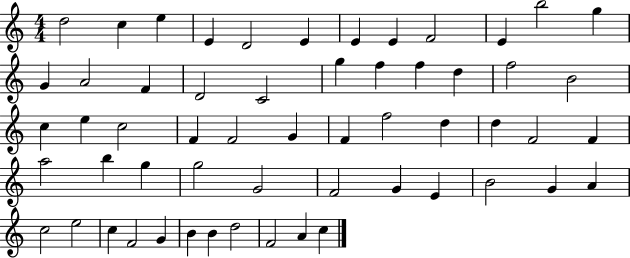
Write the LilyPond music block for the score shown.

{
  \clef treble
  \numericTimeSignature
  \time 4/4
  \key c \major
  d''2 c''4 e''4 | e'4 d'2 e'4 | e'4 e'4 f'2 | e'4 b''2 g''4 | \break g'4 a'2 f'4 | d'2 c'2 | g''4 f''4 f''4 d''4 | f''2 b'2 | \break c''4 e''4 c''2 | f'4 f'2 g'4 | f'4 f''2 d''4 | d''4 f'2 f'4 | \break a''2 b''4 g''4 | g''2 g'2 | f'2 g'4 e'4 | b'2 g'4 a'4 | \break c''2 e''2 | c''4 f'2 g'4 | b'4 b'4 d''2 | f'2 a'4 c''4 | \break \bar "|."
}